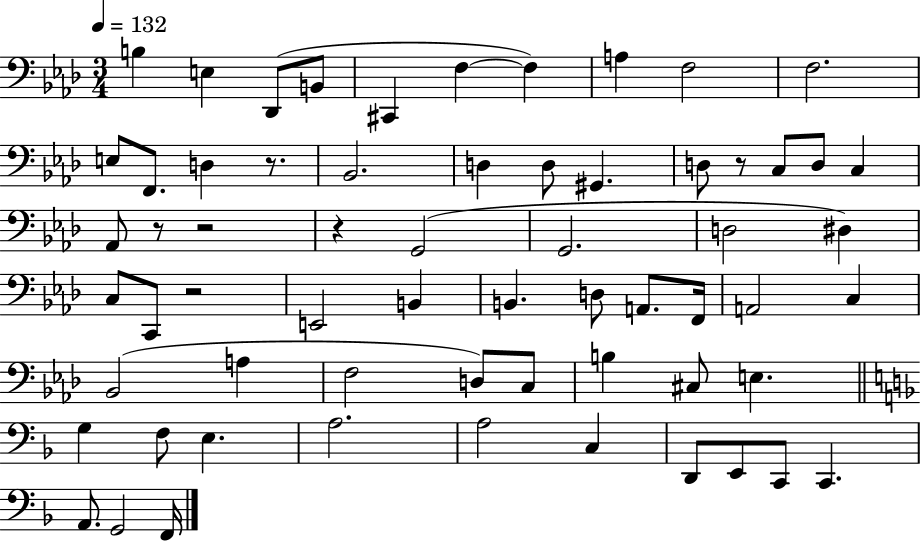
B3/q E3/q Db2/e B2/e C#2/q F3/q F3/q A3/q F3/h F3/h. E3/e F2/e. D3/q R/e. Bb2/h. D3/q D3/e G#2/q. D3/e R/e C3/e D3/e C3/q Ab2/e R/e R/h R/q G2/h G2/h. D3/h D#3/q C3/e C2/e R/h E2/h B2/q B2/q. D3/e A2/e. F2/s A2/h C3/q Bb2/h A3/q F3/h D3/e C3/e B3/q C#3/e E3/q. G3/q F3/e E3/q. A3/h. A3/h C3/q D2/e E2/e C2/e C2/q. A2/e. G2/h F2/s